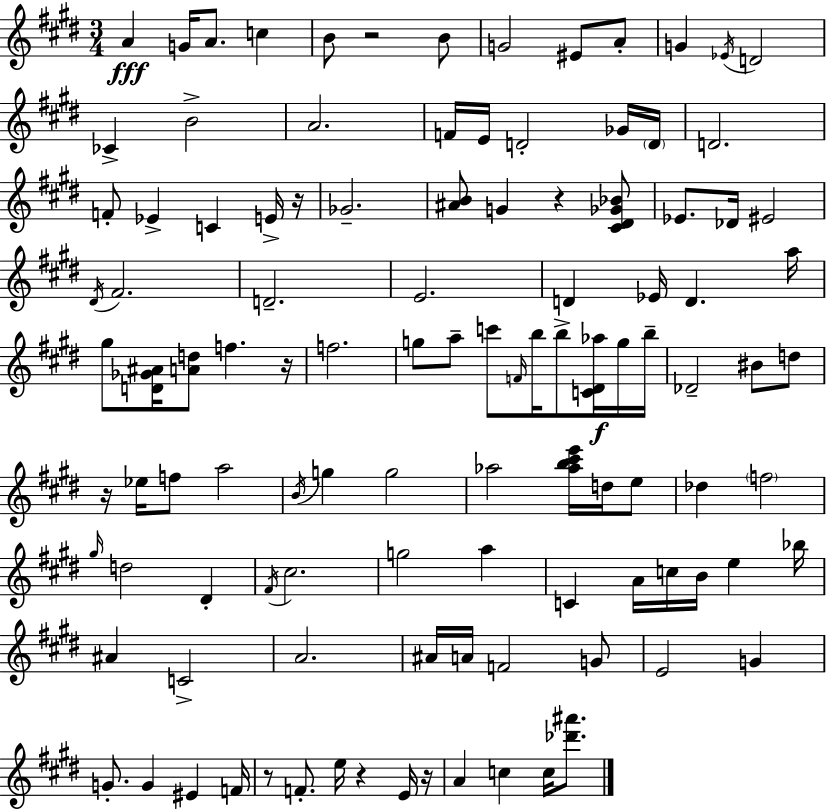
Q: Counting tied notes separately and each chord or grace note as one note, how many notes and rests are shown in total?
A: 110